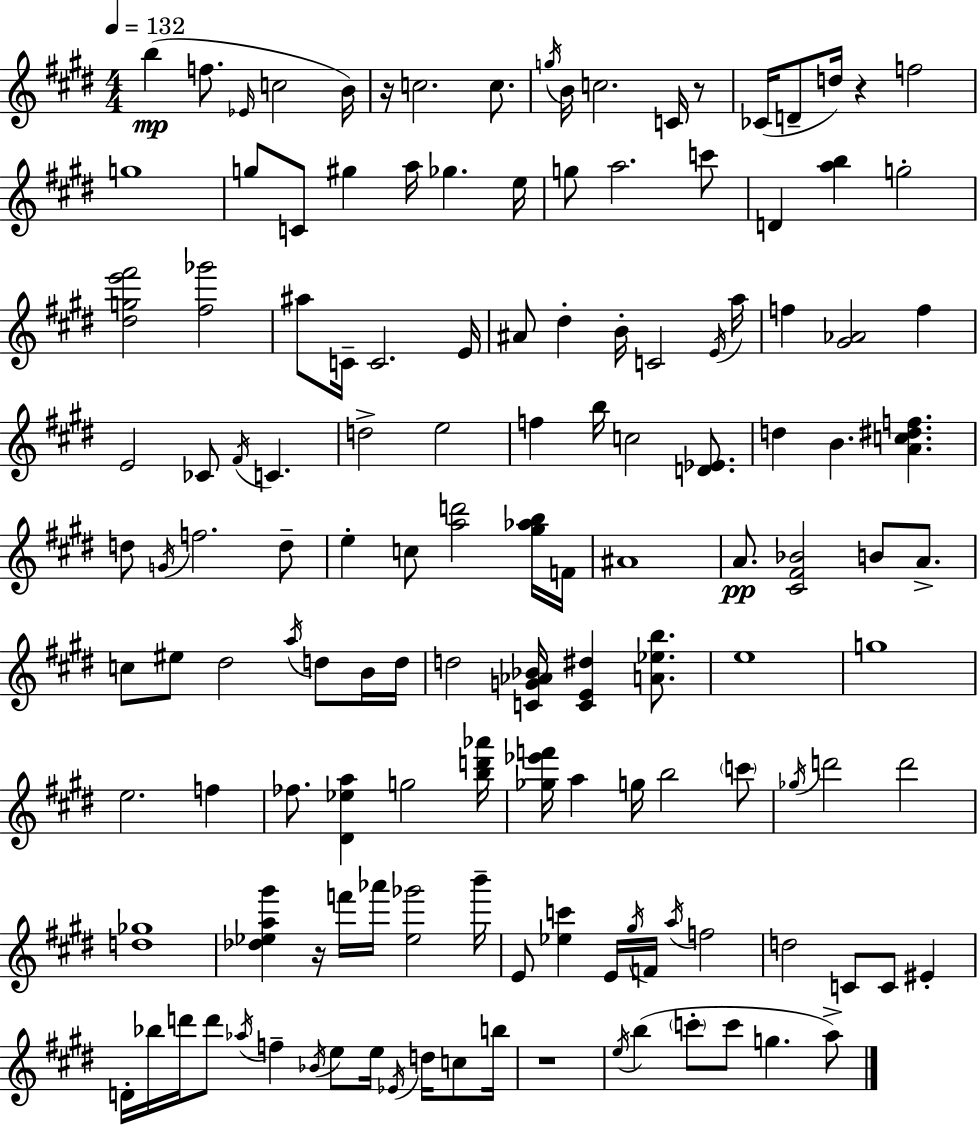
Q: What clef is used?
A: treble